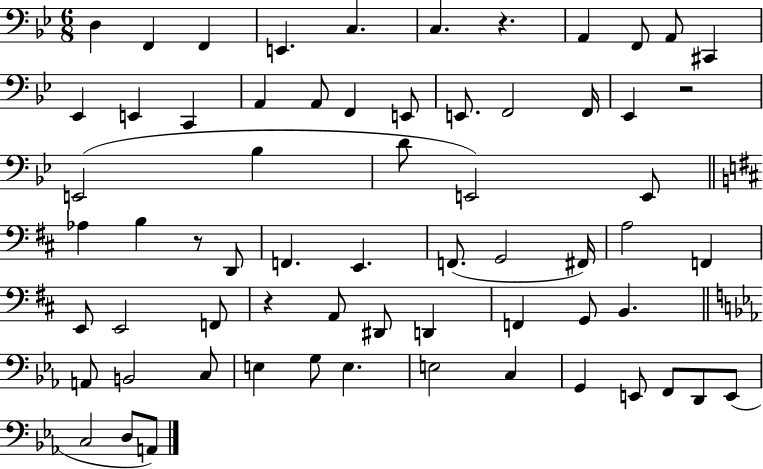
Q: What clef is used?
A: bass